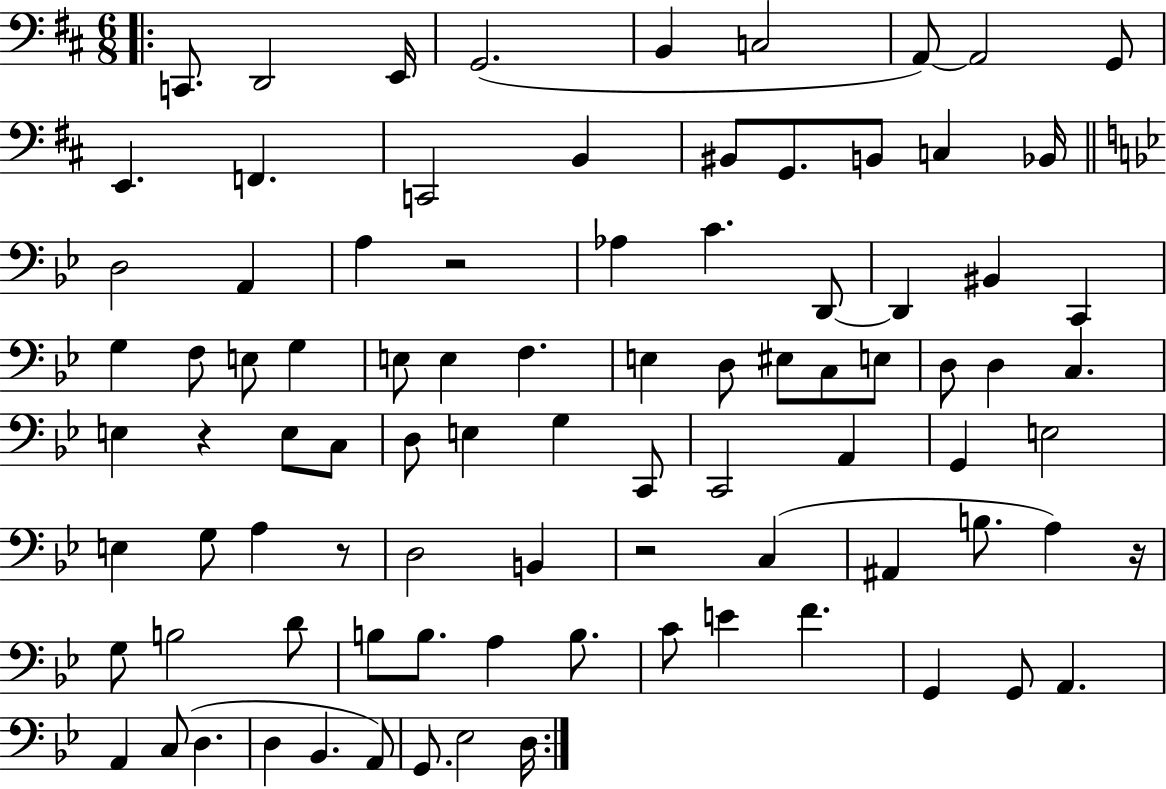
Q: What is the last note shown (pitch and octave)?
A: D3